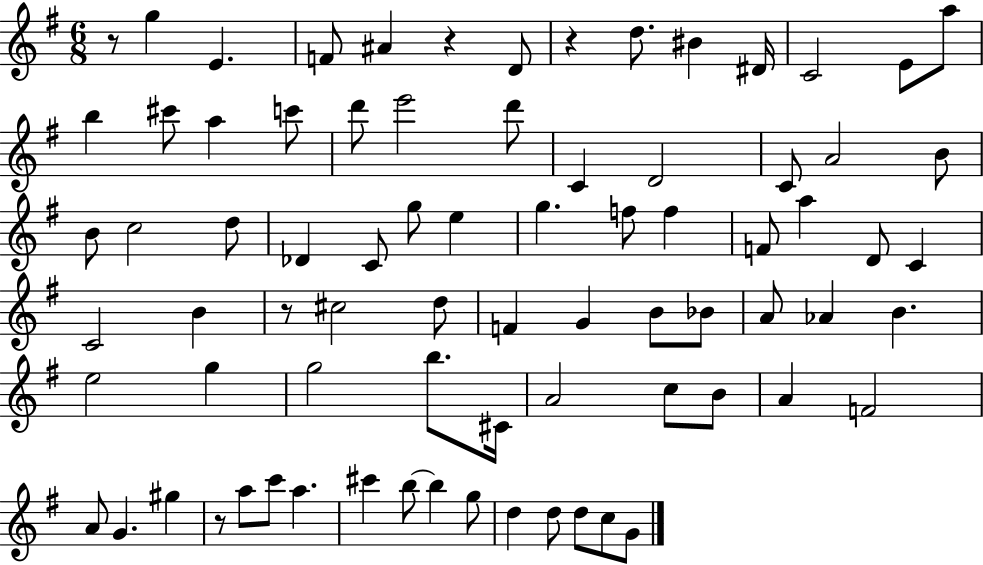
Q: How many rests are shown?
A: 5